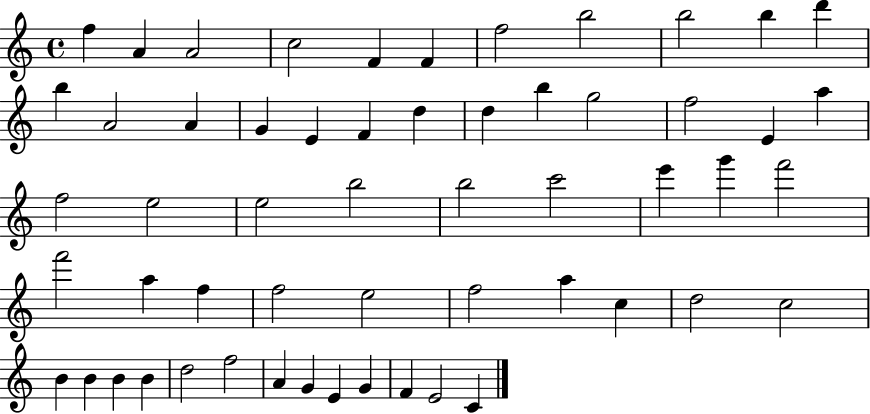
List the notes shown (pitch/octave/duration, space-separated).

F5/q A4/q A4/h C5/h F4/q F4/q F5/h B5/h B5/h B5/q D6/q B5/q A4/h A4/q G4/q E4/q F4/q D5/q D5/q B5/q G5/h F5/h E4/q A5/q F5/h E5/h E5/h B5/h B5/h C6/h E6/q G6/q F6/h F6/h A5/q F5/q F5/h E5/h F5/h A5/q C5/q D5/h C5/h B4/q B4/q B4/q B4/q D5/h F5/h A4/q G4/q E4/q G4/q F4/q E4/h C4/q